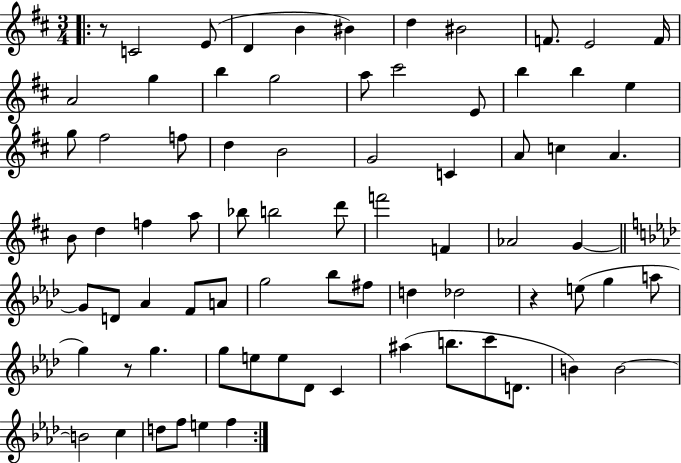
X:1
T:
M:3/4
L:1/8
K:D
|: z =C4 (E | D2 B2 ^B2) | d2 ^B4 | =F3/2 E4 =F/2 |
A4 g2 | b2 g4 | a c'4 E | b2 b2 e2 |
g f4 =f | d2 B4 | G4 =C2 | A =c2 A3 |
B d2 =f2 a | _b =b4 d' | =f'4 =F2 | _A4 G2- ||
K:Ab
G =D A2 F =A | g4 b ^f | =d2 _d4 | z2 (=e g2 =a |
g2) z g3 | g =e =e D C2 | (^a2 =b3/2 c' =D3/2 | =B2) =B4- |
=B4 c2 | =d f =e2 f2 :|